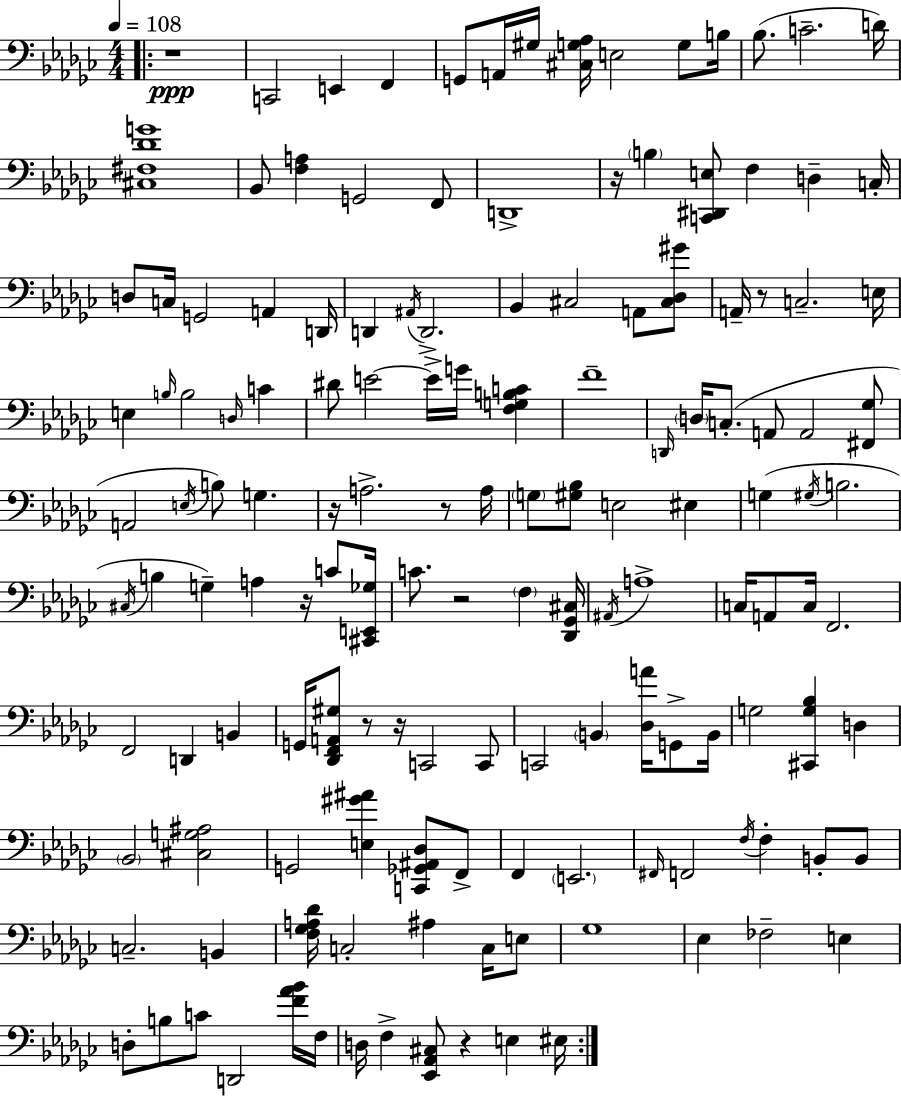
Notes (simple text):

R/w C2/h E2/q F2/q G2/e A2/s G#3/s [C#3,G3,Ab3]/s E3/h G3/e B3/s Bb3/e. C4/h. D4/s [C#3,F#3,Db4,G4]/w Bb2/e [F3,A3]/q G2/h F2/e D2/w R/s B3/q [C2,D#2,E3]/e F3/q D3/q C3/s D3/e C3/s G2/h A2/q D2/s D2/q {A#2/s} D2/h. Bb2/q C#3/h A2/e [C#3,Db3,G#4]/e A2/s R/e C3/h. E3/s E3/q {B3/s} B3/h {D3/s} C4/q D#4/e E4/h E4/s G4/s [F3,G3,B3,C4]/q F4/w {D2/s} D3/s C3/e. A2/e A2/h [F#2,Gb3]/e A2/h {E3/s} B3/e G3/q. R/s A3/h. R/e A3/s G3/e [G#3,Bb3]/e E3/h E#3/q G3/q {G#3/s} B3/h. {C#3/s} B3/q G3/q A3/q R/s C4/e [C#2,E2,Gb3]/s C4/e. R/h F3/q [Db2,Gb2,C#3]/s {A#2/s} A3/w C3/s A2/e C3/s F2/h. F2/h D2/q B2/q G2/s [Db2,F2,A2,G#3]/e R/e R/s C2/h C2/e C2/h B2/q [Db3,A4]/s G2/e B2/s G3/h [C#2,G3,Bb3]/q D3/q Bb2/h [C#3,G3,A#3]/h G2/h [E3,G#4,A#4]/q [C2,Gb2,A#2,Db3]/e F2/e F2/q E2/h. {F#2/s} F2/h {F3/s} F3/q B2/e B2/e C3/h. B2/q [F3,Gb3,A3,Db4]/s C3/h A#3/q C3/s E3/e Gb3/w Eb3/q Fb3/h E3/q D3/e B3/e C4/e D2/h [F4,Ab4,Bb4]/s F3/s D3/s F3/q [Eb2,Ab2,C#3]/e R/q E3/q E#3/s